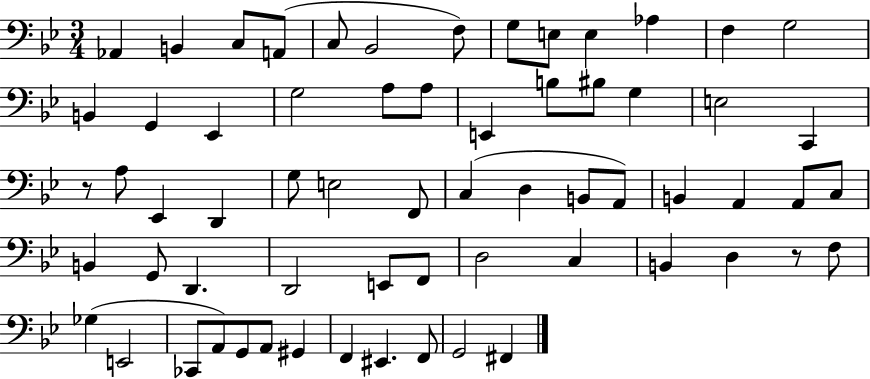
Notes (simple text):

Ab2/q B2/q C3/e A2/e C3/e Bb2/h F3/e G3/e E3/e E3/q Ab3/q F3/q G3/h B2/q G2/q Eb2/q G3/h A3/e A3/e E2/q B3/e B#3/e G3/q E3/h C2/q R/e A3/e Eb2/q D2/q G3/e E3/h F2/e C3/q D3/q B2/e A2/e B2/q A2/q A2/e C3/e B2/q G2/e D2/q. D2/h E2/e F2/e D3/h C3/q B2/q D3/q R/e F3/e Gb3/q E2/h Cb2/e A2/e G2/e A2/e G#2/q F2/q E#2/q. F2/e G2/h F#2/q